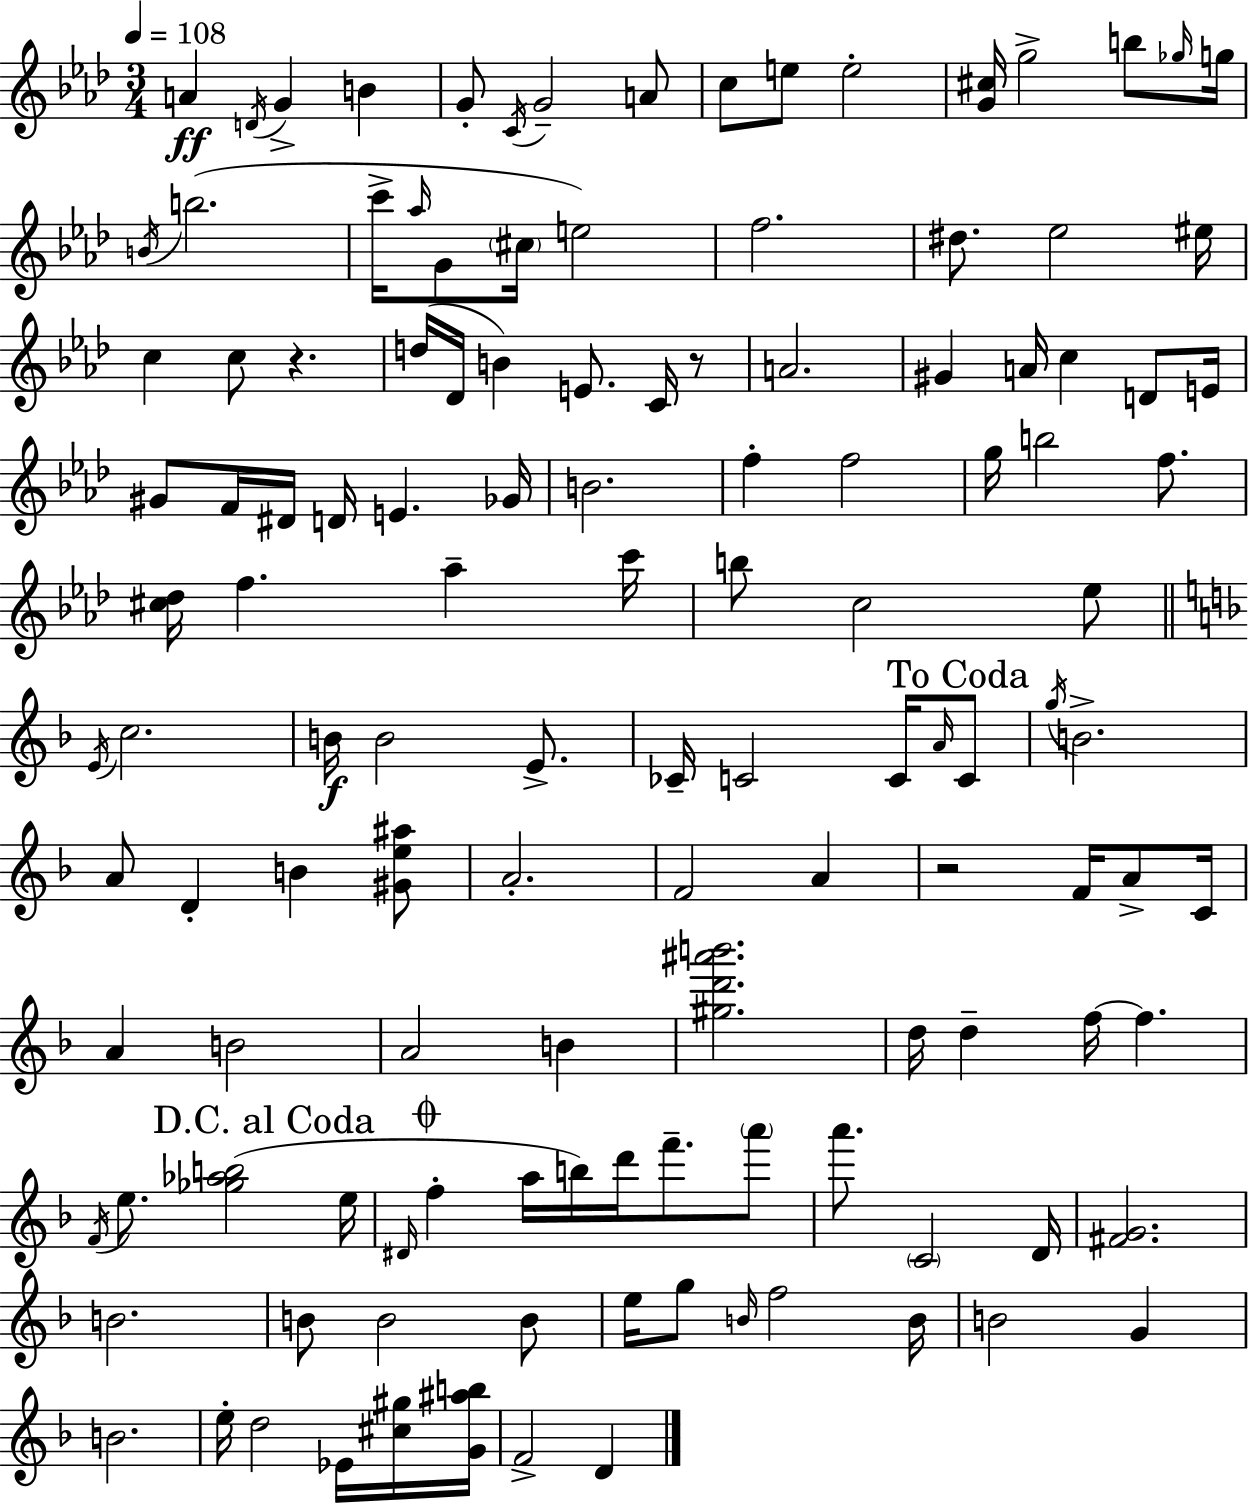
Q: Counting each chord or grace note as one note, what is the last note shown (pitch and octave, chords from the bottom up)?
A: D4